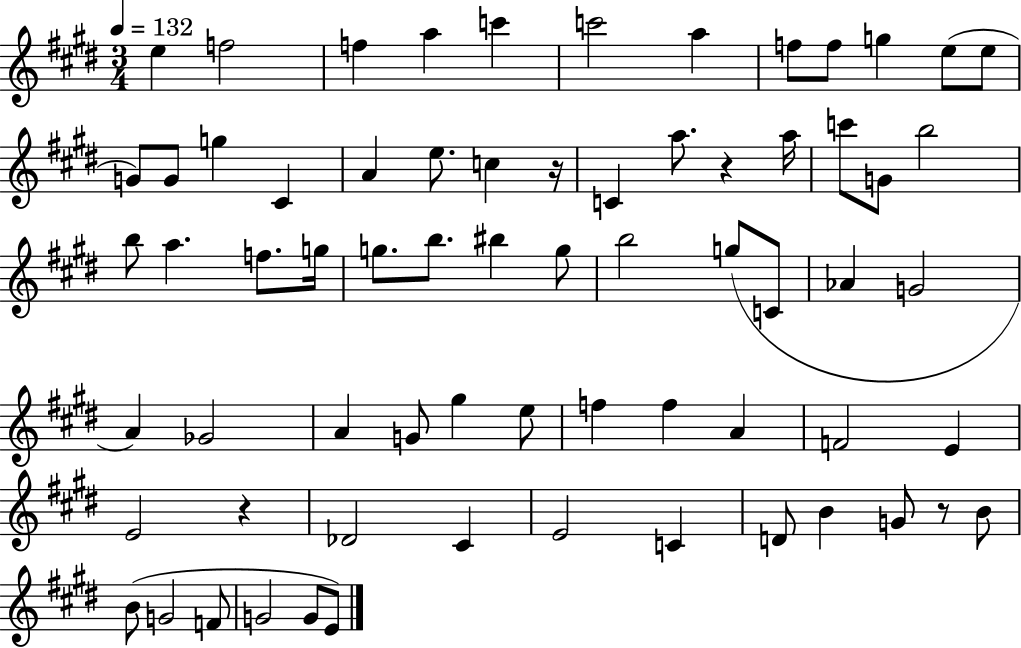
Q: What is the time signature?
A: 3/4